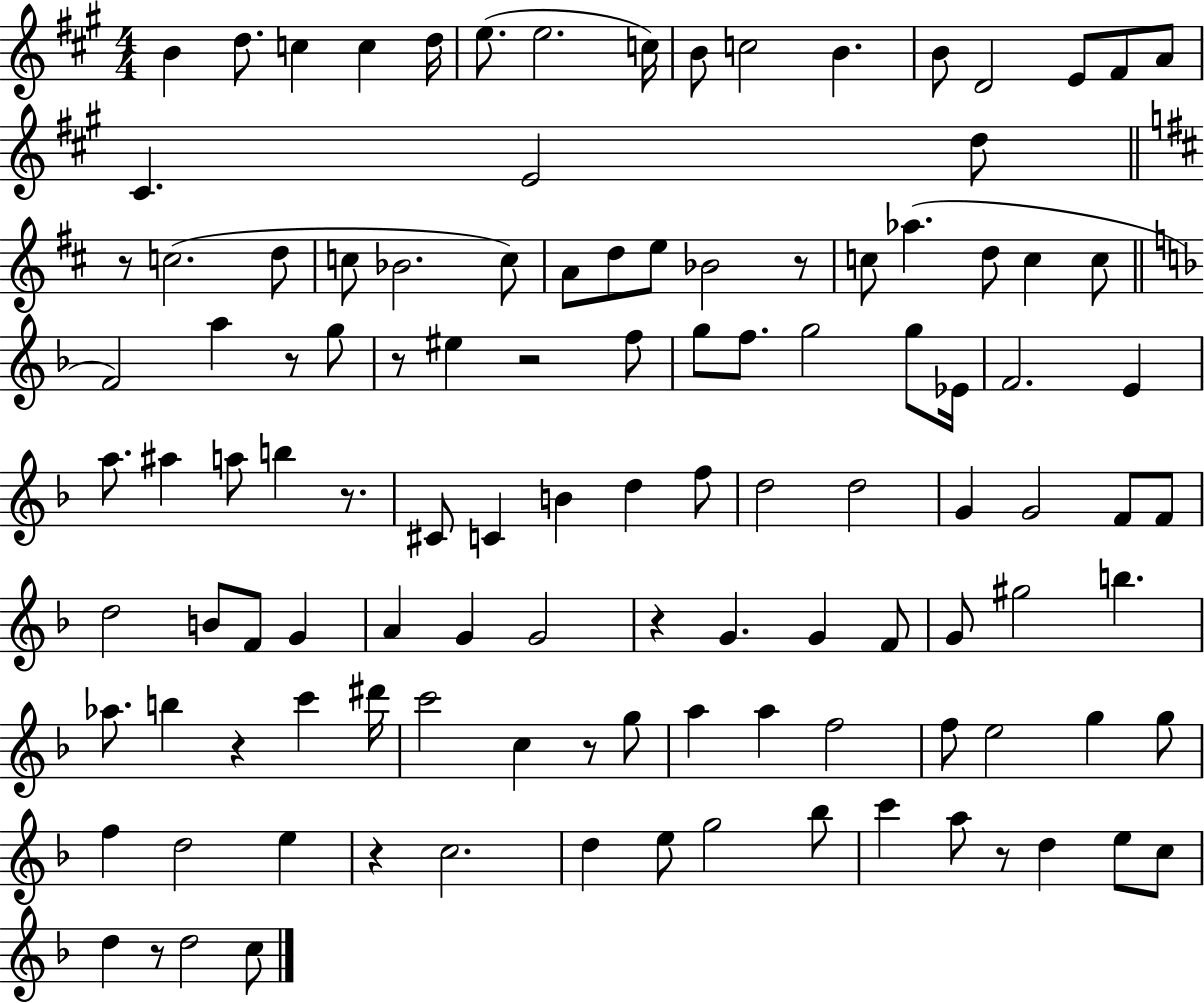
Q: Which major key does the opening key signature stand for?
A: A major